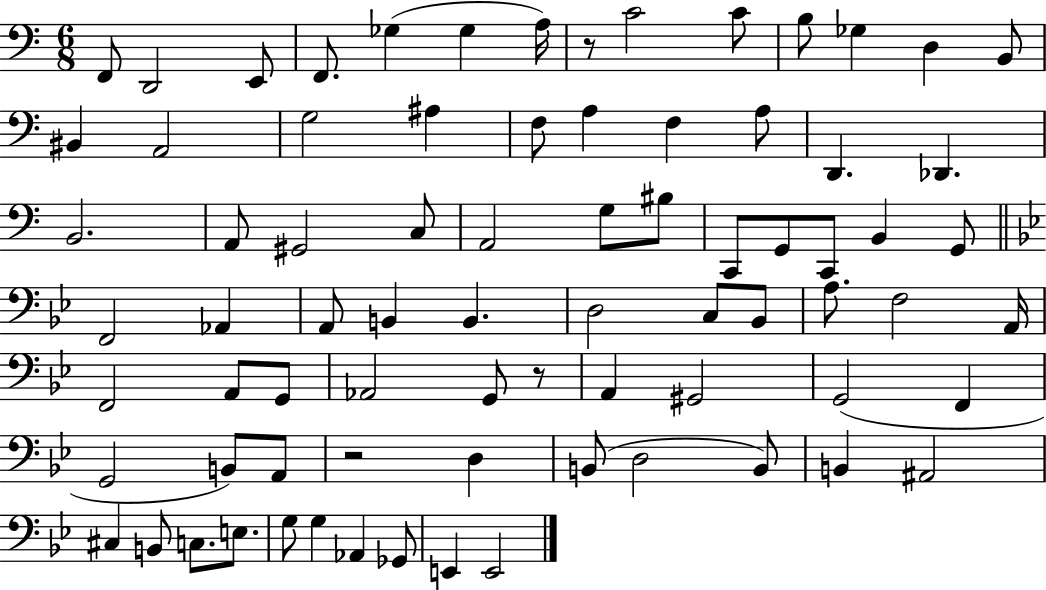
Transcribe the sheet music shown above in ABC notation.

X:1
T:
M:6/8
L:1/8
K:C clef=bass
F,, D,,4 E,, | F,,3/2 (_G,2 _G,2 A,/2) | z C4 C | B, _G,2 D,2 B,, |
^B,,2 A,,4 | G,4 ^A,2 | F, A,2 F,2 A, | D,,3 _D,,3 |
B,,6 | A,, ^G,,4 C, | A,,4 G, ^B, | C,, G,, C,, B,,2 G,, ||
K:Gm clef=bass
F,,4 _A,,2 | A,, =B,,2 =B,,3 | D,4 C, B,, | A,3/2 F,4 A,,/2 |
F,,4 A,, G,, | _A,,4 G,, z | A,,2 ^G,,4 | (G,,4 F,,2 |
G,,4 =B,,) A,, | z4 D,2 | (=B,, D,4 =B,,) | =B,,2 ^A,,4 |
^C,2 =B,, =C,3/2 =E,3/2 | G, G,2 _A,,2 _G,, | =E,,2 =E,,4 |]